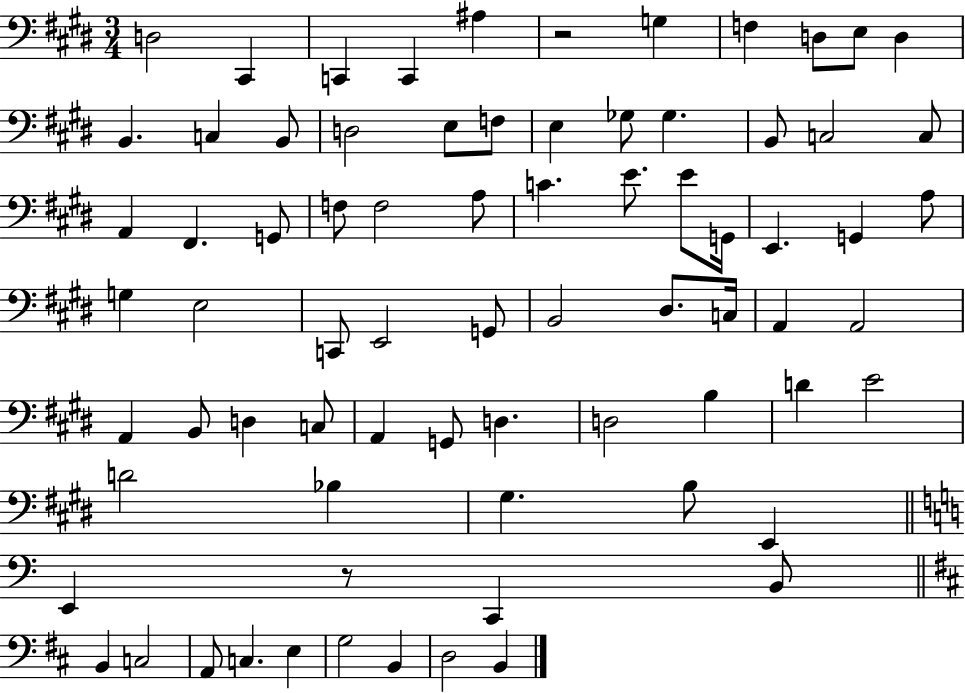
X:1
T:
M:3/4
L:1/8
K:E clef=bass
=D,4 C,,2 | =C,,2 =C,,2 ^A,2 | z4 =G,2 | =F,2 =D, E, =D,2 |
B,,3 =C,2 B,, | =D,4 E, =F, | E,2 _G, _G,3 | B,, =C,4 =C, |
A,,2 F,,3 =G,, | =F, =F,4 A, | =C3 E3/2 E =G,,/2 | E,,3 =G,,2 A, |
=G,2 E,4 | =C,, E,,4 =G,, | B,,4 D,3/2 =C,/2 | A,,2 A,,4 |
A,,2 B,, =D,2 =C, | A,,2 =G,, =D,3 | =D,4 B,2 | =D2 E4 |
=D4 _B,2 | G,3 B, E,,2 ||
K:C clef=bass
E,,2 z C,,2 B,, ||
K:Bm clef=bass
B,,2 =C,4 | A,, =C,3 E,2 | G,4 B,,2 | D,4 B,,2 |]